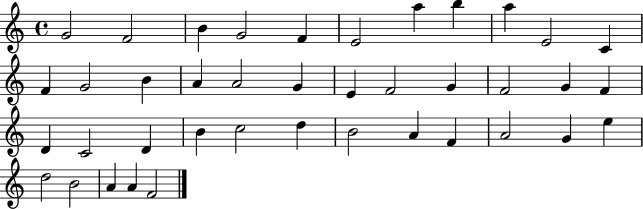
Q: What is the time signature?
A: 4/4